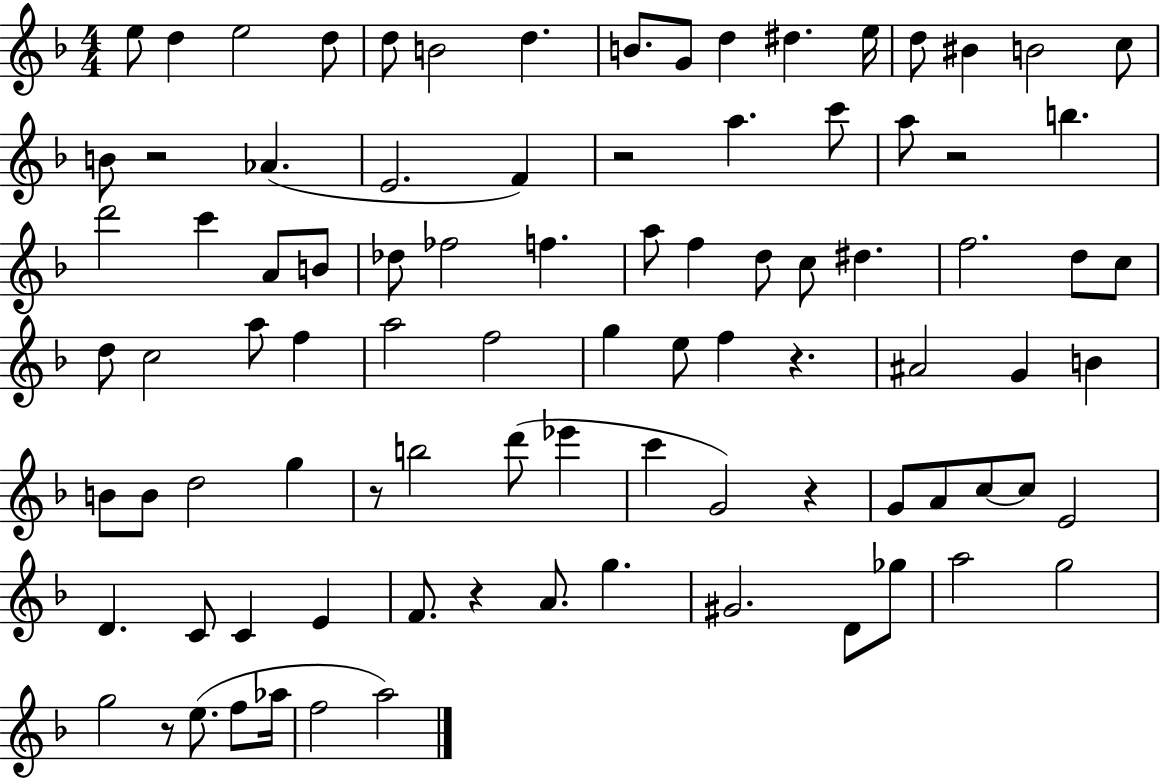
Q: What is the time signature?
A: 4/4